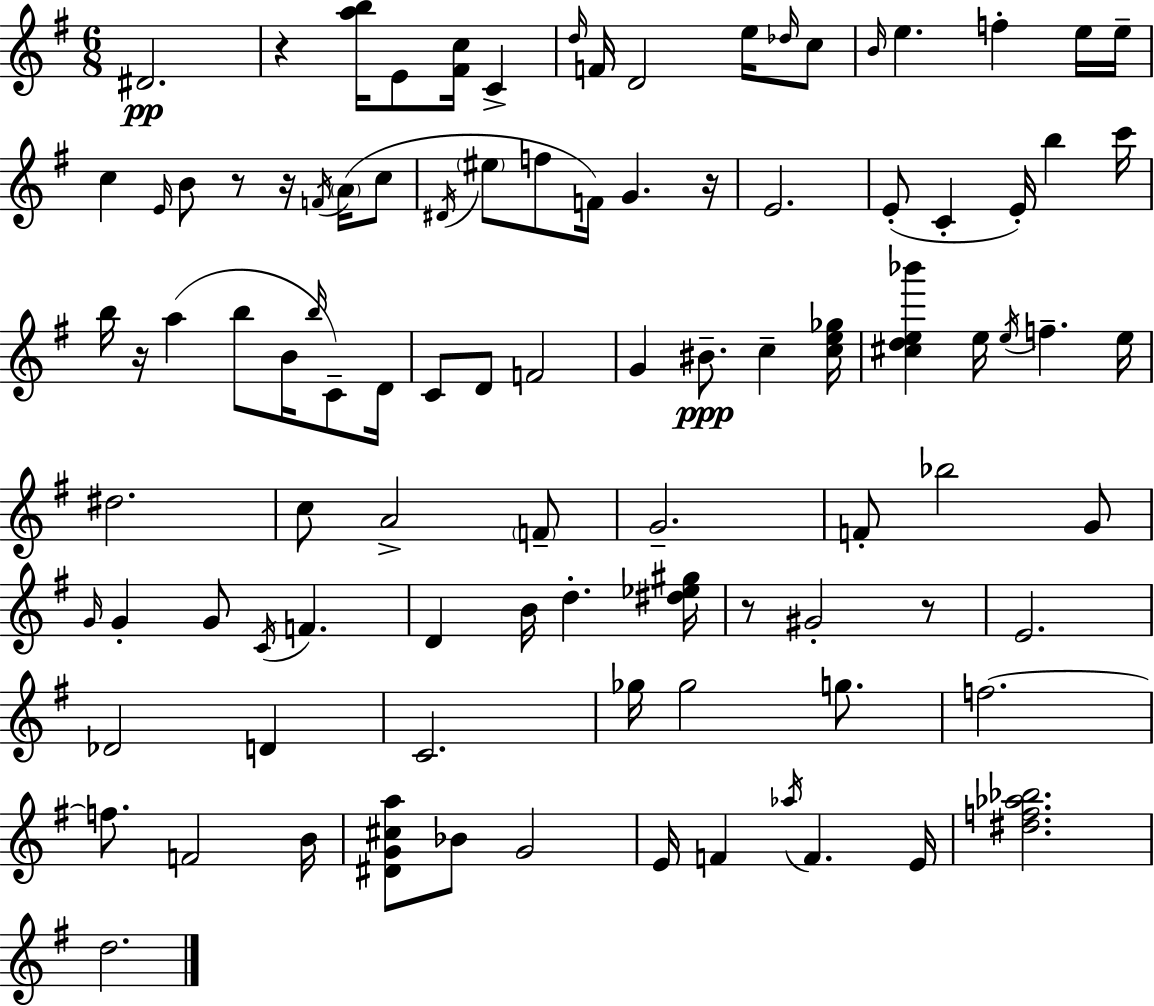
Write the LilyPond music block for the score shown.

{
  \clef treble
  \numericTimeSignature
  \time 6/8
  \key e \minor
  dis'2.\pp | r4 <a'' b''>16 e'8 <fis' c''>16 c'4-> | \grace { d''16 } f'16 d'2 e''16 \grace { des''16 } c''8 | \grace { b'16 } e''4. f''4-. e''16 e''16-- | \break c''4 \grace { e'16 } b'8 r8 r16 \acciaccatura { f'16 } \parenthesize a'16( c''8 | \acciaccatura { dis'16 } \parenthesize eis''8 f''8 f'16) g'4. r16 | e'2. | e'8-.( c'4-. e'16-.) b''4 c'''16 | \break b''16 r16 a''4( b''8 b'16 \grace { b''16 }) c'8-- d'16 | c'8 d'8 f'2 | g'4 bis'8.--\ppp c''4-- <c'' e'' ges''>16 | <cis'' d'' e'' bes'''>4 e''16 \acciaccatura { e''16 } f''4.-- e''16 | \break dis''2. | c''8 a'2-> \parenthesize f'8-- | g'2.-- | f'8-. bes''2 g'8 | \break \grace { g'16 } g'4-. g'8 \acciaccatura { c'16 } f'4. | d'4 b'16 d''4.-. <dis'' ees'' gis''>16 | r8 gis'2-. r8 | e'2. | \break des'2 d'4 | c'2. | ges''16 ges''2 g''8. | f''2.~ | \break f''8. f'2 b'16 | <dis' g' cis'' a''>8 bes'8 g'2 | e'16 f'4 \acciaccatura { aes''16 } f'4. e'16 | <dis'' f'' aes'' bes''>2. | \break d''2. | \bar "|."
}